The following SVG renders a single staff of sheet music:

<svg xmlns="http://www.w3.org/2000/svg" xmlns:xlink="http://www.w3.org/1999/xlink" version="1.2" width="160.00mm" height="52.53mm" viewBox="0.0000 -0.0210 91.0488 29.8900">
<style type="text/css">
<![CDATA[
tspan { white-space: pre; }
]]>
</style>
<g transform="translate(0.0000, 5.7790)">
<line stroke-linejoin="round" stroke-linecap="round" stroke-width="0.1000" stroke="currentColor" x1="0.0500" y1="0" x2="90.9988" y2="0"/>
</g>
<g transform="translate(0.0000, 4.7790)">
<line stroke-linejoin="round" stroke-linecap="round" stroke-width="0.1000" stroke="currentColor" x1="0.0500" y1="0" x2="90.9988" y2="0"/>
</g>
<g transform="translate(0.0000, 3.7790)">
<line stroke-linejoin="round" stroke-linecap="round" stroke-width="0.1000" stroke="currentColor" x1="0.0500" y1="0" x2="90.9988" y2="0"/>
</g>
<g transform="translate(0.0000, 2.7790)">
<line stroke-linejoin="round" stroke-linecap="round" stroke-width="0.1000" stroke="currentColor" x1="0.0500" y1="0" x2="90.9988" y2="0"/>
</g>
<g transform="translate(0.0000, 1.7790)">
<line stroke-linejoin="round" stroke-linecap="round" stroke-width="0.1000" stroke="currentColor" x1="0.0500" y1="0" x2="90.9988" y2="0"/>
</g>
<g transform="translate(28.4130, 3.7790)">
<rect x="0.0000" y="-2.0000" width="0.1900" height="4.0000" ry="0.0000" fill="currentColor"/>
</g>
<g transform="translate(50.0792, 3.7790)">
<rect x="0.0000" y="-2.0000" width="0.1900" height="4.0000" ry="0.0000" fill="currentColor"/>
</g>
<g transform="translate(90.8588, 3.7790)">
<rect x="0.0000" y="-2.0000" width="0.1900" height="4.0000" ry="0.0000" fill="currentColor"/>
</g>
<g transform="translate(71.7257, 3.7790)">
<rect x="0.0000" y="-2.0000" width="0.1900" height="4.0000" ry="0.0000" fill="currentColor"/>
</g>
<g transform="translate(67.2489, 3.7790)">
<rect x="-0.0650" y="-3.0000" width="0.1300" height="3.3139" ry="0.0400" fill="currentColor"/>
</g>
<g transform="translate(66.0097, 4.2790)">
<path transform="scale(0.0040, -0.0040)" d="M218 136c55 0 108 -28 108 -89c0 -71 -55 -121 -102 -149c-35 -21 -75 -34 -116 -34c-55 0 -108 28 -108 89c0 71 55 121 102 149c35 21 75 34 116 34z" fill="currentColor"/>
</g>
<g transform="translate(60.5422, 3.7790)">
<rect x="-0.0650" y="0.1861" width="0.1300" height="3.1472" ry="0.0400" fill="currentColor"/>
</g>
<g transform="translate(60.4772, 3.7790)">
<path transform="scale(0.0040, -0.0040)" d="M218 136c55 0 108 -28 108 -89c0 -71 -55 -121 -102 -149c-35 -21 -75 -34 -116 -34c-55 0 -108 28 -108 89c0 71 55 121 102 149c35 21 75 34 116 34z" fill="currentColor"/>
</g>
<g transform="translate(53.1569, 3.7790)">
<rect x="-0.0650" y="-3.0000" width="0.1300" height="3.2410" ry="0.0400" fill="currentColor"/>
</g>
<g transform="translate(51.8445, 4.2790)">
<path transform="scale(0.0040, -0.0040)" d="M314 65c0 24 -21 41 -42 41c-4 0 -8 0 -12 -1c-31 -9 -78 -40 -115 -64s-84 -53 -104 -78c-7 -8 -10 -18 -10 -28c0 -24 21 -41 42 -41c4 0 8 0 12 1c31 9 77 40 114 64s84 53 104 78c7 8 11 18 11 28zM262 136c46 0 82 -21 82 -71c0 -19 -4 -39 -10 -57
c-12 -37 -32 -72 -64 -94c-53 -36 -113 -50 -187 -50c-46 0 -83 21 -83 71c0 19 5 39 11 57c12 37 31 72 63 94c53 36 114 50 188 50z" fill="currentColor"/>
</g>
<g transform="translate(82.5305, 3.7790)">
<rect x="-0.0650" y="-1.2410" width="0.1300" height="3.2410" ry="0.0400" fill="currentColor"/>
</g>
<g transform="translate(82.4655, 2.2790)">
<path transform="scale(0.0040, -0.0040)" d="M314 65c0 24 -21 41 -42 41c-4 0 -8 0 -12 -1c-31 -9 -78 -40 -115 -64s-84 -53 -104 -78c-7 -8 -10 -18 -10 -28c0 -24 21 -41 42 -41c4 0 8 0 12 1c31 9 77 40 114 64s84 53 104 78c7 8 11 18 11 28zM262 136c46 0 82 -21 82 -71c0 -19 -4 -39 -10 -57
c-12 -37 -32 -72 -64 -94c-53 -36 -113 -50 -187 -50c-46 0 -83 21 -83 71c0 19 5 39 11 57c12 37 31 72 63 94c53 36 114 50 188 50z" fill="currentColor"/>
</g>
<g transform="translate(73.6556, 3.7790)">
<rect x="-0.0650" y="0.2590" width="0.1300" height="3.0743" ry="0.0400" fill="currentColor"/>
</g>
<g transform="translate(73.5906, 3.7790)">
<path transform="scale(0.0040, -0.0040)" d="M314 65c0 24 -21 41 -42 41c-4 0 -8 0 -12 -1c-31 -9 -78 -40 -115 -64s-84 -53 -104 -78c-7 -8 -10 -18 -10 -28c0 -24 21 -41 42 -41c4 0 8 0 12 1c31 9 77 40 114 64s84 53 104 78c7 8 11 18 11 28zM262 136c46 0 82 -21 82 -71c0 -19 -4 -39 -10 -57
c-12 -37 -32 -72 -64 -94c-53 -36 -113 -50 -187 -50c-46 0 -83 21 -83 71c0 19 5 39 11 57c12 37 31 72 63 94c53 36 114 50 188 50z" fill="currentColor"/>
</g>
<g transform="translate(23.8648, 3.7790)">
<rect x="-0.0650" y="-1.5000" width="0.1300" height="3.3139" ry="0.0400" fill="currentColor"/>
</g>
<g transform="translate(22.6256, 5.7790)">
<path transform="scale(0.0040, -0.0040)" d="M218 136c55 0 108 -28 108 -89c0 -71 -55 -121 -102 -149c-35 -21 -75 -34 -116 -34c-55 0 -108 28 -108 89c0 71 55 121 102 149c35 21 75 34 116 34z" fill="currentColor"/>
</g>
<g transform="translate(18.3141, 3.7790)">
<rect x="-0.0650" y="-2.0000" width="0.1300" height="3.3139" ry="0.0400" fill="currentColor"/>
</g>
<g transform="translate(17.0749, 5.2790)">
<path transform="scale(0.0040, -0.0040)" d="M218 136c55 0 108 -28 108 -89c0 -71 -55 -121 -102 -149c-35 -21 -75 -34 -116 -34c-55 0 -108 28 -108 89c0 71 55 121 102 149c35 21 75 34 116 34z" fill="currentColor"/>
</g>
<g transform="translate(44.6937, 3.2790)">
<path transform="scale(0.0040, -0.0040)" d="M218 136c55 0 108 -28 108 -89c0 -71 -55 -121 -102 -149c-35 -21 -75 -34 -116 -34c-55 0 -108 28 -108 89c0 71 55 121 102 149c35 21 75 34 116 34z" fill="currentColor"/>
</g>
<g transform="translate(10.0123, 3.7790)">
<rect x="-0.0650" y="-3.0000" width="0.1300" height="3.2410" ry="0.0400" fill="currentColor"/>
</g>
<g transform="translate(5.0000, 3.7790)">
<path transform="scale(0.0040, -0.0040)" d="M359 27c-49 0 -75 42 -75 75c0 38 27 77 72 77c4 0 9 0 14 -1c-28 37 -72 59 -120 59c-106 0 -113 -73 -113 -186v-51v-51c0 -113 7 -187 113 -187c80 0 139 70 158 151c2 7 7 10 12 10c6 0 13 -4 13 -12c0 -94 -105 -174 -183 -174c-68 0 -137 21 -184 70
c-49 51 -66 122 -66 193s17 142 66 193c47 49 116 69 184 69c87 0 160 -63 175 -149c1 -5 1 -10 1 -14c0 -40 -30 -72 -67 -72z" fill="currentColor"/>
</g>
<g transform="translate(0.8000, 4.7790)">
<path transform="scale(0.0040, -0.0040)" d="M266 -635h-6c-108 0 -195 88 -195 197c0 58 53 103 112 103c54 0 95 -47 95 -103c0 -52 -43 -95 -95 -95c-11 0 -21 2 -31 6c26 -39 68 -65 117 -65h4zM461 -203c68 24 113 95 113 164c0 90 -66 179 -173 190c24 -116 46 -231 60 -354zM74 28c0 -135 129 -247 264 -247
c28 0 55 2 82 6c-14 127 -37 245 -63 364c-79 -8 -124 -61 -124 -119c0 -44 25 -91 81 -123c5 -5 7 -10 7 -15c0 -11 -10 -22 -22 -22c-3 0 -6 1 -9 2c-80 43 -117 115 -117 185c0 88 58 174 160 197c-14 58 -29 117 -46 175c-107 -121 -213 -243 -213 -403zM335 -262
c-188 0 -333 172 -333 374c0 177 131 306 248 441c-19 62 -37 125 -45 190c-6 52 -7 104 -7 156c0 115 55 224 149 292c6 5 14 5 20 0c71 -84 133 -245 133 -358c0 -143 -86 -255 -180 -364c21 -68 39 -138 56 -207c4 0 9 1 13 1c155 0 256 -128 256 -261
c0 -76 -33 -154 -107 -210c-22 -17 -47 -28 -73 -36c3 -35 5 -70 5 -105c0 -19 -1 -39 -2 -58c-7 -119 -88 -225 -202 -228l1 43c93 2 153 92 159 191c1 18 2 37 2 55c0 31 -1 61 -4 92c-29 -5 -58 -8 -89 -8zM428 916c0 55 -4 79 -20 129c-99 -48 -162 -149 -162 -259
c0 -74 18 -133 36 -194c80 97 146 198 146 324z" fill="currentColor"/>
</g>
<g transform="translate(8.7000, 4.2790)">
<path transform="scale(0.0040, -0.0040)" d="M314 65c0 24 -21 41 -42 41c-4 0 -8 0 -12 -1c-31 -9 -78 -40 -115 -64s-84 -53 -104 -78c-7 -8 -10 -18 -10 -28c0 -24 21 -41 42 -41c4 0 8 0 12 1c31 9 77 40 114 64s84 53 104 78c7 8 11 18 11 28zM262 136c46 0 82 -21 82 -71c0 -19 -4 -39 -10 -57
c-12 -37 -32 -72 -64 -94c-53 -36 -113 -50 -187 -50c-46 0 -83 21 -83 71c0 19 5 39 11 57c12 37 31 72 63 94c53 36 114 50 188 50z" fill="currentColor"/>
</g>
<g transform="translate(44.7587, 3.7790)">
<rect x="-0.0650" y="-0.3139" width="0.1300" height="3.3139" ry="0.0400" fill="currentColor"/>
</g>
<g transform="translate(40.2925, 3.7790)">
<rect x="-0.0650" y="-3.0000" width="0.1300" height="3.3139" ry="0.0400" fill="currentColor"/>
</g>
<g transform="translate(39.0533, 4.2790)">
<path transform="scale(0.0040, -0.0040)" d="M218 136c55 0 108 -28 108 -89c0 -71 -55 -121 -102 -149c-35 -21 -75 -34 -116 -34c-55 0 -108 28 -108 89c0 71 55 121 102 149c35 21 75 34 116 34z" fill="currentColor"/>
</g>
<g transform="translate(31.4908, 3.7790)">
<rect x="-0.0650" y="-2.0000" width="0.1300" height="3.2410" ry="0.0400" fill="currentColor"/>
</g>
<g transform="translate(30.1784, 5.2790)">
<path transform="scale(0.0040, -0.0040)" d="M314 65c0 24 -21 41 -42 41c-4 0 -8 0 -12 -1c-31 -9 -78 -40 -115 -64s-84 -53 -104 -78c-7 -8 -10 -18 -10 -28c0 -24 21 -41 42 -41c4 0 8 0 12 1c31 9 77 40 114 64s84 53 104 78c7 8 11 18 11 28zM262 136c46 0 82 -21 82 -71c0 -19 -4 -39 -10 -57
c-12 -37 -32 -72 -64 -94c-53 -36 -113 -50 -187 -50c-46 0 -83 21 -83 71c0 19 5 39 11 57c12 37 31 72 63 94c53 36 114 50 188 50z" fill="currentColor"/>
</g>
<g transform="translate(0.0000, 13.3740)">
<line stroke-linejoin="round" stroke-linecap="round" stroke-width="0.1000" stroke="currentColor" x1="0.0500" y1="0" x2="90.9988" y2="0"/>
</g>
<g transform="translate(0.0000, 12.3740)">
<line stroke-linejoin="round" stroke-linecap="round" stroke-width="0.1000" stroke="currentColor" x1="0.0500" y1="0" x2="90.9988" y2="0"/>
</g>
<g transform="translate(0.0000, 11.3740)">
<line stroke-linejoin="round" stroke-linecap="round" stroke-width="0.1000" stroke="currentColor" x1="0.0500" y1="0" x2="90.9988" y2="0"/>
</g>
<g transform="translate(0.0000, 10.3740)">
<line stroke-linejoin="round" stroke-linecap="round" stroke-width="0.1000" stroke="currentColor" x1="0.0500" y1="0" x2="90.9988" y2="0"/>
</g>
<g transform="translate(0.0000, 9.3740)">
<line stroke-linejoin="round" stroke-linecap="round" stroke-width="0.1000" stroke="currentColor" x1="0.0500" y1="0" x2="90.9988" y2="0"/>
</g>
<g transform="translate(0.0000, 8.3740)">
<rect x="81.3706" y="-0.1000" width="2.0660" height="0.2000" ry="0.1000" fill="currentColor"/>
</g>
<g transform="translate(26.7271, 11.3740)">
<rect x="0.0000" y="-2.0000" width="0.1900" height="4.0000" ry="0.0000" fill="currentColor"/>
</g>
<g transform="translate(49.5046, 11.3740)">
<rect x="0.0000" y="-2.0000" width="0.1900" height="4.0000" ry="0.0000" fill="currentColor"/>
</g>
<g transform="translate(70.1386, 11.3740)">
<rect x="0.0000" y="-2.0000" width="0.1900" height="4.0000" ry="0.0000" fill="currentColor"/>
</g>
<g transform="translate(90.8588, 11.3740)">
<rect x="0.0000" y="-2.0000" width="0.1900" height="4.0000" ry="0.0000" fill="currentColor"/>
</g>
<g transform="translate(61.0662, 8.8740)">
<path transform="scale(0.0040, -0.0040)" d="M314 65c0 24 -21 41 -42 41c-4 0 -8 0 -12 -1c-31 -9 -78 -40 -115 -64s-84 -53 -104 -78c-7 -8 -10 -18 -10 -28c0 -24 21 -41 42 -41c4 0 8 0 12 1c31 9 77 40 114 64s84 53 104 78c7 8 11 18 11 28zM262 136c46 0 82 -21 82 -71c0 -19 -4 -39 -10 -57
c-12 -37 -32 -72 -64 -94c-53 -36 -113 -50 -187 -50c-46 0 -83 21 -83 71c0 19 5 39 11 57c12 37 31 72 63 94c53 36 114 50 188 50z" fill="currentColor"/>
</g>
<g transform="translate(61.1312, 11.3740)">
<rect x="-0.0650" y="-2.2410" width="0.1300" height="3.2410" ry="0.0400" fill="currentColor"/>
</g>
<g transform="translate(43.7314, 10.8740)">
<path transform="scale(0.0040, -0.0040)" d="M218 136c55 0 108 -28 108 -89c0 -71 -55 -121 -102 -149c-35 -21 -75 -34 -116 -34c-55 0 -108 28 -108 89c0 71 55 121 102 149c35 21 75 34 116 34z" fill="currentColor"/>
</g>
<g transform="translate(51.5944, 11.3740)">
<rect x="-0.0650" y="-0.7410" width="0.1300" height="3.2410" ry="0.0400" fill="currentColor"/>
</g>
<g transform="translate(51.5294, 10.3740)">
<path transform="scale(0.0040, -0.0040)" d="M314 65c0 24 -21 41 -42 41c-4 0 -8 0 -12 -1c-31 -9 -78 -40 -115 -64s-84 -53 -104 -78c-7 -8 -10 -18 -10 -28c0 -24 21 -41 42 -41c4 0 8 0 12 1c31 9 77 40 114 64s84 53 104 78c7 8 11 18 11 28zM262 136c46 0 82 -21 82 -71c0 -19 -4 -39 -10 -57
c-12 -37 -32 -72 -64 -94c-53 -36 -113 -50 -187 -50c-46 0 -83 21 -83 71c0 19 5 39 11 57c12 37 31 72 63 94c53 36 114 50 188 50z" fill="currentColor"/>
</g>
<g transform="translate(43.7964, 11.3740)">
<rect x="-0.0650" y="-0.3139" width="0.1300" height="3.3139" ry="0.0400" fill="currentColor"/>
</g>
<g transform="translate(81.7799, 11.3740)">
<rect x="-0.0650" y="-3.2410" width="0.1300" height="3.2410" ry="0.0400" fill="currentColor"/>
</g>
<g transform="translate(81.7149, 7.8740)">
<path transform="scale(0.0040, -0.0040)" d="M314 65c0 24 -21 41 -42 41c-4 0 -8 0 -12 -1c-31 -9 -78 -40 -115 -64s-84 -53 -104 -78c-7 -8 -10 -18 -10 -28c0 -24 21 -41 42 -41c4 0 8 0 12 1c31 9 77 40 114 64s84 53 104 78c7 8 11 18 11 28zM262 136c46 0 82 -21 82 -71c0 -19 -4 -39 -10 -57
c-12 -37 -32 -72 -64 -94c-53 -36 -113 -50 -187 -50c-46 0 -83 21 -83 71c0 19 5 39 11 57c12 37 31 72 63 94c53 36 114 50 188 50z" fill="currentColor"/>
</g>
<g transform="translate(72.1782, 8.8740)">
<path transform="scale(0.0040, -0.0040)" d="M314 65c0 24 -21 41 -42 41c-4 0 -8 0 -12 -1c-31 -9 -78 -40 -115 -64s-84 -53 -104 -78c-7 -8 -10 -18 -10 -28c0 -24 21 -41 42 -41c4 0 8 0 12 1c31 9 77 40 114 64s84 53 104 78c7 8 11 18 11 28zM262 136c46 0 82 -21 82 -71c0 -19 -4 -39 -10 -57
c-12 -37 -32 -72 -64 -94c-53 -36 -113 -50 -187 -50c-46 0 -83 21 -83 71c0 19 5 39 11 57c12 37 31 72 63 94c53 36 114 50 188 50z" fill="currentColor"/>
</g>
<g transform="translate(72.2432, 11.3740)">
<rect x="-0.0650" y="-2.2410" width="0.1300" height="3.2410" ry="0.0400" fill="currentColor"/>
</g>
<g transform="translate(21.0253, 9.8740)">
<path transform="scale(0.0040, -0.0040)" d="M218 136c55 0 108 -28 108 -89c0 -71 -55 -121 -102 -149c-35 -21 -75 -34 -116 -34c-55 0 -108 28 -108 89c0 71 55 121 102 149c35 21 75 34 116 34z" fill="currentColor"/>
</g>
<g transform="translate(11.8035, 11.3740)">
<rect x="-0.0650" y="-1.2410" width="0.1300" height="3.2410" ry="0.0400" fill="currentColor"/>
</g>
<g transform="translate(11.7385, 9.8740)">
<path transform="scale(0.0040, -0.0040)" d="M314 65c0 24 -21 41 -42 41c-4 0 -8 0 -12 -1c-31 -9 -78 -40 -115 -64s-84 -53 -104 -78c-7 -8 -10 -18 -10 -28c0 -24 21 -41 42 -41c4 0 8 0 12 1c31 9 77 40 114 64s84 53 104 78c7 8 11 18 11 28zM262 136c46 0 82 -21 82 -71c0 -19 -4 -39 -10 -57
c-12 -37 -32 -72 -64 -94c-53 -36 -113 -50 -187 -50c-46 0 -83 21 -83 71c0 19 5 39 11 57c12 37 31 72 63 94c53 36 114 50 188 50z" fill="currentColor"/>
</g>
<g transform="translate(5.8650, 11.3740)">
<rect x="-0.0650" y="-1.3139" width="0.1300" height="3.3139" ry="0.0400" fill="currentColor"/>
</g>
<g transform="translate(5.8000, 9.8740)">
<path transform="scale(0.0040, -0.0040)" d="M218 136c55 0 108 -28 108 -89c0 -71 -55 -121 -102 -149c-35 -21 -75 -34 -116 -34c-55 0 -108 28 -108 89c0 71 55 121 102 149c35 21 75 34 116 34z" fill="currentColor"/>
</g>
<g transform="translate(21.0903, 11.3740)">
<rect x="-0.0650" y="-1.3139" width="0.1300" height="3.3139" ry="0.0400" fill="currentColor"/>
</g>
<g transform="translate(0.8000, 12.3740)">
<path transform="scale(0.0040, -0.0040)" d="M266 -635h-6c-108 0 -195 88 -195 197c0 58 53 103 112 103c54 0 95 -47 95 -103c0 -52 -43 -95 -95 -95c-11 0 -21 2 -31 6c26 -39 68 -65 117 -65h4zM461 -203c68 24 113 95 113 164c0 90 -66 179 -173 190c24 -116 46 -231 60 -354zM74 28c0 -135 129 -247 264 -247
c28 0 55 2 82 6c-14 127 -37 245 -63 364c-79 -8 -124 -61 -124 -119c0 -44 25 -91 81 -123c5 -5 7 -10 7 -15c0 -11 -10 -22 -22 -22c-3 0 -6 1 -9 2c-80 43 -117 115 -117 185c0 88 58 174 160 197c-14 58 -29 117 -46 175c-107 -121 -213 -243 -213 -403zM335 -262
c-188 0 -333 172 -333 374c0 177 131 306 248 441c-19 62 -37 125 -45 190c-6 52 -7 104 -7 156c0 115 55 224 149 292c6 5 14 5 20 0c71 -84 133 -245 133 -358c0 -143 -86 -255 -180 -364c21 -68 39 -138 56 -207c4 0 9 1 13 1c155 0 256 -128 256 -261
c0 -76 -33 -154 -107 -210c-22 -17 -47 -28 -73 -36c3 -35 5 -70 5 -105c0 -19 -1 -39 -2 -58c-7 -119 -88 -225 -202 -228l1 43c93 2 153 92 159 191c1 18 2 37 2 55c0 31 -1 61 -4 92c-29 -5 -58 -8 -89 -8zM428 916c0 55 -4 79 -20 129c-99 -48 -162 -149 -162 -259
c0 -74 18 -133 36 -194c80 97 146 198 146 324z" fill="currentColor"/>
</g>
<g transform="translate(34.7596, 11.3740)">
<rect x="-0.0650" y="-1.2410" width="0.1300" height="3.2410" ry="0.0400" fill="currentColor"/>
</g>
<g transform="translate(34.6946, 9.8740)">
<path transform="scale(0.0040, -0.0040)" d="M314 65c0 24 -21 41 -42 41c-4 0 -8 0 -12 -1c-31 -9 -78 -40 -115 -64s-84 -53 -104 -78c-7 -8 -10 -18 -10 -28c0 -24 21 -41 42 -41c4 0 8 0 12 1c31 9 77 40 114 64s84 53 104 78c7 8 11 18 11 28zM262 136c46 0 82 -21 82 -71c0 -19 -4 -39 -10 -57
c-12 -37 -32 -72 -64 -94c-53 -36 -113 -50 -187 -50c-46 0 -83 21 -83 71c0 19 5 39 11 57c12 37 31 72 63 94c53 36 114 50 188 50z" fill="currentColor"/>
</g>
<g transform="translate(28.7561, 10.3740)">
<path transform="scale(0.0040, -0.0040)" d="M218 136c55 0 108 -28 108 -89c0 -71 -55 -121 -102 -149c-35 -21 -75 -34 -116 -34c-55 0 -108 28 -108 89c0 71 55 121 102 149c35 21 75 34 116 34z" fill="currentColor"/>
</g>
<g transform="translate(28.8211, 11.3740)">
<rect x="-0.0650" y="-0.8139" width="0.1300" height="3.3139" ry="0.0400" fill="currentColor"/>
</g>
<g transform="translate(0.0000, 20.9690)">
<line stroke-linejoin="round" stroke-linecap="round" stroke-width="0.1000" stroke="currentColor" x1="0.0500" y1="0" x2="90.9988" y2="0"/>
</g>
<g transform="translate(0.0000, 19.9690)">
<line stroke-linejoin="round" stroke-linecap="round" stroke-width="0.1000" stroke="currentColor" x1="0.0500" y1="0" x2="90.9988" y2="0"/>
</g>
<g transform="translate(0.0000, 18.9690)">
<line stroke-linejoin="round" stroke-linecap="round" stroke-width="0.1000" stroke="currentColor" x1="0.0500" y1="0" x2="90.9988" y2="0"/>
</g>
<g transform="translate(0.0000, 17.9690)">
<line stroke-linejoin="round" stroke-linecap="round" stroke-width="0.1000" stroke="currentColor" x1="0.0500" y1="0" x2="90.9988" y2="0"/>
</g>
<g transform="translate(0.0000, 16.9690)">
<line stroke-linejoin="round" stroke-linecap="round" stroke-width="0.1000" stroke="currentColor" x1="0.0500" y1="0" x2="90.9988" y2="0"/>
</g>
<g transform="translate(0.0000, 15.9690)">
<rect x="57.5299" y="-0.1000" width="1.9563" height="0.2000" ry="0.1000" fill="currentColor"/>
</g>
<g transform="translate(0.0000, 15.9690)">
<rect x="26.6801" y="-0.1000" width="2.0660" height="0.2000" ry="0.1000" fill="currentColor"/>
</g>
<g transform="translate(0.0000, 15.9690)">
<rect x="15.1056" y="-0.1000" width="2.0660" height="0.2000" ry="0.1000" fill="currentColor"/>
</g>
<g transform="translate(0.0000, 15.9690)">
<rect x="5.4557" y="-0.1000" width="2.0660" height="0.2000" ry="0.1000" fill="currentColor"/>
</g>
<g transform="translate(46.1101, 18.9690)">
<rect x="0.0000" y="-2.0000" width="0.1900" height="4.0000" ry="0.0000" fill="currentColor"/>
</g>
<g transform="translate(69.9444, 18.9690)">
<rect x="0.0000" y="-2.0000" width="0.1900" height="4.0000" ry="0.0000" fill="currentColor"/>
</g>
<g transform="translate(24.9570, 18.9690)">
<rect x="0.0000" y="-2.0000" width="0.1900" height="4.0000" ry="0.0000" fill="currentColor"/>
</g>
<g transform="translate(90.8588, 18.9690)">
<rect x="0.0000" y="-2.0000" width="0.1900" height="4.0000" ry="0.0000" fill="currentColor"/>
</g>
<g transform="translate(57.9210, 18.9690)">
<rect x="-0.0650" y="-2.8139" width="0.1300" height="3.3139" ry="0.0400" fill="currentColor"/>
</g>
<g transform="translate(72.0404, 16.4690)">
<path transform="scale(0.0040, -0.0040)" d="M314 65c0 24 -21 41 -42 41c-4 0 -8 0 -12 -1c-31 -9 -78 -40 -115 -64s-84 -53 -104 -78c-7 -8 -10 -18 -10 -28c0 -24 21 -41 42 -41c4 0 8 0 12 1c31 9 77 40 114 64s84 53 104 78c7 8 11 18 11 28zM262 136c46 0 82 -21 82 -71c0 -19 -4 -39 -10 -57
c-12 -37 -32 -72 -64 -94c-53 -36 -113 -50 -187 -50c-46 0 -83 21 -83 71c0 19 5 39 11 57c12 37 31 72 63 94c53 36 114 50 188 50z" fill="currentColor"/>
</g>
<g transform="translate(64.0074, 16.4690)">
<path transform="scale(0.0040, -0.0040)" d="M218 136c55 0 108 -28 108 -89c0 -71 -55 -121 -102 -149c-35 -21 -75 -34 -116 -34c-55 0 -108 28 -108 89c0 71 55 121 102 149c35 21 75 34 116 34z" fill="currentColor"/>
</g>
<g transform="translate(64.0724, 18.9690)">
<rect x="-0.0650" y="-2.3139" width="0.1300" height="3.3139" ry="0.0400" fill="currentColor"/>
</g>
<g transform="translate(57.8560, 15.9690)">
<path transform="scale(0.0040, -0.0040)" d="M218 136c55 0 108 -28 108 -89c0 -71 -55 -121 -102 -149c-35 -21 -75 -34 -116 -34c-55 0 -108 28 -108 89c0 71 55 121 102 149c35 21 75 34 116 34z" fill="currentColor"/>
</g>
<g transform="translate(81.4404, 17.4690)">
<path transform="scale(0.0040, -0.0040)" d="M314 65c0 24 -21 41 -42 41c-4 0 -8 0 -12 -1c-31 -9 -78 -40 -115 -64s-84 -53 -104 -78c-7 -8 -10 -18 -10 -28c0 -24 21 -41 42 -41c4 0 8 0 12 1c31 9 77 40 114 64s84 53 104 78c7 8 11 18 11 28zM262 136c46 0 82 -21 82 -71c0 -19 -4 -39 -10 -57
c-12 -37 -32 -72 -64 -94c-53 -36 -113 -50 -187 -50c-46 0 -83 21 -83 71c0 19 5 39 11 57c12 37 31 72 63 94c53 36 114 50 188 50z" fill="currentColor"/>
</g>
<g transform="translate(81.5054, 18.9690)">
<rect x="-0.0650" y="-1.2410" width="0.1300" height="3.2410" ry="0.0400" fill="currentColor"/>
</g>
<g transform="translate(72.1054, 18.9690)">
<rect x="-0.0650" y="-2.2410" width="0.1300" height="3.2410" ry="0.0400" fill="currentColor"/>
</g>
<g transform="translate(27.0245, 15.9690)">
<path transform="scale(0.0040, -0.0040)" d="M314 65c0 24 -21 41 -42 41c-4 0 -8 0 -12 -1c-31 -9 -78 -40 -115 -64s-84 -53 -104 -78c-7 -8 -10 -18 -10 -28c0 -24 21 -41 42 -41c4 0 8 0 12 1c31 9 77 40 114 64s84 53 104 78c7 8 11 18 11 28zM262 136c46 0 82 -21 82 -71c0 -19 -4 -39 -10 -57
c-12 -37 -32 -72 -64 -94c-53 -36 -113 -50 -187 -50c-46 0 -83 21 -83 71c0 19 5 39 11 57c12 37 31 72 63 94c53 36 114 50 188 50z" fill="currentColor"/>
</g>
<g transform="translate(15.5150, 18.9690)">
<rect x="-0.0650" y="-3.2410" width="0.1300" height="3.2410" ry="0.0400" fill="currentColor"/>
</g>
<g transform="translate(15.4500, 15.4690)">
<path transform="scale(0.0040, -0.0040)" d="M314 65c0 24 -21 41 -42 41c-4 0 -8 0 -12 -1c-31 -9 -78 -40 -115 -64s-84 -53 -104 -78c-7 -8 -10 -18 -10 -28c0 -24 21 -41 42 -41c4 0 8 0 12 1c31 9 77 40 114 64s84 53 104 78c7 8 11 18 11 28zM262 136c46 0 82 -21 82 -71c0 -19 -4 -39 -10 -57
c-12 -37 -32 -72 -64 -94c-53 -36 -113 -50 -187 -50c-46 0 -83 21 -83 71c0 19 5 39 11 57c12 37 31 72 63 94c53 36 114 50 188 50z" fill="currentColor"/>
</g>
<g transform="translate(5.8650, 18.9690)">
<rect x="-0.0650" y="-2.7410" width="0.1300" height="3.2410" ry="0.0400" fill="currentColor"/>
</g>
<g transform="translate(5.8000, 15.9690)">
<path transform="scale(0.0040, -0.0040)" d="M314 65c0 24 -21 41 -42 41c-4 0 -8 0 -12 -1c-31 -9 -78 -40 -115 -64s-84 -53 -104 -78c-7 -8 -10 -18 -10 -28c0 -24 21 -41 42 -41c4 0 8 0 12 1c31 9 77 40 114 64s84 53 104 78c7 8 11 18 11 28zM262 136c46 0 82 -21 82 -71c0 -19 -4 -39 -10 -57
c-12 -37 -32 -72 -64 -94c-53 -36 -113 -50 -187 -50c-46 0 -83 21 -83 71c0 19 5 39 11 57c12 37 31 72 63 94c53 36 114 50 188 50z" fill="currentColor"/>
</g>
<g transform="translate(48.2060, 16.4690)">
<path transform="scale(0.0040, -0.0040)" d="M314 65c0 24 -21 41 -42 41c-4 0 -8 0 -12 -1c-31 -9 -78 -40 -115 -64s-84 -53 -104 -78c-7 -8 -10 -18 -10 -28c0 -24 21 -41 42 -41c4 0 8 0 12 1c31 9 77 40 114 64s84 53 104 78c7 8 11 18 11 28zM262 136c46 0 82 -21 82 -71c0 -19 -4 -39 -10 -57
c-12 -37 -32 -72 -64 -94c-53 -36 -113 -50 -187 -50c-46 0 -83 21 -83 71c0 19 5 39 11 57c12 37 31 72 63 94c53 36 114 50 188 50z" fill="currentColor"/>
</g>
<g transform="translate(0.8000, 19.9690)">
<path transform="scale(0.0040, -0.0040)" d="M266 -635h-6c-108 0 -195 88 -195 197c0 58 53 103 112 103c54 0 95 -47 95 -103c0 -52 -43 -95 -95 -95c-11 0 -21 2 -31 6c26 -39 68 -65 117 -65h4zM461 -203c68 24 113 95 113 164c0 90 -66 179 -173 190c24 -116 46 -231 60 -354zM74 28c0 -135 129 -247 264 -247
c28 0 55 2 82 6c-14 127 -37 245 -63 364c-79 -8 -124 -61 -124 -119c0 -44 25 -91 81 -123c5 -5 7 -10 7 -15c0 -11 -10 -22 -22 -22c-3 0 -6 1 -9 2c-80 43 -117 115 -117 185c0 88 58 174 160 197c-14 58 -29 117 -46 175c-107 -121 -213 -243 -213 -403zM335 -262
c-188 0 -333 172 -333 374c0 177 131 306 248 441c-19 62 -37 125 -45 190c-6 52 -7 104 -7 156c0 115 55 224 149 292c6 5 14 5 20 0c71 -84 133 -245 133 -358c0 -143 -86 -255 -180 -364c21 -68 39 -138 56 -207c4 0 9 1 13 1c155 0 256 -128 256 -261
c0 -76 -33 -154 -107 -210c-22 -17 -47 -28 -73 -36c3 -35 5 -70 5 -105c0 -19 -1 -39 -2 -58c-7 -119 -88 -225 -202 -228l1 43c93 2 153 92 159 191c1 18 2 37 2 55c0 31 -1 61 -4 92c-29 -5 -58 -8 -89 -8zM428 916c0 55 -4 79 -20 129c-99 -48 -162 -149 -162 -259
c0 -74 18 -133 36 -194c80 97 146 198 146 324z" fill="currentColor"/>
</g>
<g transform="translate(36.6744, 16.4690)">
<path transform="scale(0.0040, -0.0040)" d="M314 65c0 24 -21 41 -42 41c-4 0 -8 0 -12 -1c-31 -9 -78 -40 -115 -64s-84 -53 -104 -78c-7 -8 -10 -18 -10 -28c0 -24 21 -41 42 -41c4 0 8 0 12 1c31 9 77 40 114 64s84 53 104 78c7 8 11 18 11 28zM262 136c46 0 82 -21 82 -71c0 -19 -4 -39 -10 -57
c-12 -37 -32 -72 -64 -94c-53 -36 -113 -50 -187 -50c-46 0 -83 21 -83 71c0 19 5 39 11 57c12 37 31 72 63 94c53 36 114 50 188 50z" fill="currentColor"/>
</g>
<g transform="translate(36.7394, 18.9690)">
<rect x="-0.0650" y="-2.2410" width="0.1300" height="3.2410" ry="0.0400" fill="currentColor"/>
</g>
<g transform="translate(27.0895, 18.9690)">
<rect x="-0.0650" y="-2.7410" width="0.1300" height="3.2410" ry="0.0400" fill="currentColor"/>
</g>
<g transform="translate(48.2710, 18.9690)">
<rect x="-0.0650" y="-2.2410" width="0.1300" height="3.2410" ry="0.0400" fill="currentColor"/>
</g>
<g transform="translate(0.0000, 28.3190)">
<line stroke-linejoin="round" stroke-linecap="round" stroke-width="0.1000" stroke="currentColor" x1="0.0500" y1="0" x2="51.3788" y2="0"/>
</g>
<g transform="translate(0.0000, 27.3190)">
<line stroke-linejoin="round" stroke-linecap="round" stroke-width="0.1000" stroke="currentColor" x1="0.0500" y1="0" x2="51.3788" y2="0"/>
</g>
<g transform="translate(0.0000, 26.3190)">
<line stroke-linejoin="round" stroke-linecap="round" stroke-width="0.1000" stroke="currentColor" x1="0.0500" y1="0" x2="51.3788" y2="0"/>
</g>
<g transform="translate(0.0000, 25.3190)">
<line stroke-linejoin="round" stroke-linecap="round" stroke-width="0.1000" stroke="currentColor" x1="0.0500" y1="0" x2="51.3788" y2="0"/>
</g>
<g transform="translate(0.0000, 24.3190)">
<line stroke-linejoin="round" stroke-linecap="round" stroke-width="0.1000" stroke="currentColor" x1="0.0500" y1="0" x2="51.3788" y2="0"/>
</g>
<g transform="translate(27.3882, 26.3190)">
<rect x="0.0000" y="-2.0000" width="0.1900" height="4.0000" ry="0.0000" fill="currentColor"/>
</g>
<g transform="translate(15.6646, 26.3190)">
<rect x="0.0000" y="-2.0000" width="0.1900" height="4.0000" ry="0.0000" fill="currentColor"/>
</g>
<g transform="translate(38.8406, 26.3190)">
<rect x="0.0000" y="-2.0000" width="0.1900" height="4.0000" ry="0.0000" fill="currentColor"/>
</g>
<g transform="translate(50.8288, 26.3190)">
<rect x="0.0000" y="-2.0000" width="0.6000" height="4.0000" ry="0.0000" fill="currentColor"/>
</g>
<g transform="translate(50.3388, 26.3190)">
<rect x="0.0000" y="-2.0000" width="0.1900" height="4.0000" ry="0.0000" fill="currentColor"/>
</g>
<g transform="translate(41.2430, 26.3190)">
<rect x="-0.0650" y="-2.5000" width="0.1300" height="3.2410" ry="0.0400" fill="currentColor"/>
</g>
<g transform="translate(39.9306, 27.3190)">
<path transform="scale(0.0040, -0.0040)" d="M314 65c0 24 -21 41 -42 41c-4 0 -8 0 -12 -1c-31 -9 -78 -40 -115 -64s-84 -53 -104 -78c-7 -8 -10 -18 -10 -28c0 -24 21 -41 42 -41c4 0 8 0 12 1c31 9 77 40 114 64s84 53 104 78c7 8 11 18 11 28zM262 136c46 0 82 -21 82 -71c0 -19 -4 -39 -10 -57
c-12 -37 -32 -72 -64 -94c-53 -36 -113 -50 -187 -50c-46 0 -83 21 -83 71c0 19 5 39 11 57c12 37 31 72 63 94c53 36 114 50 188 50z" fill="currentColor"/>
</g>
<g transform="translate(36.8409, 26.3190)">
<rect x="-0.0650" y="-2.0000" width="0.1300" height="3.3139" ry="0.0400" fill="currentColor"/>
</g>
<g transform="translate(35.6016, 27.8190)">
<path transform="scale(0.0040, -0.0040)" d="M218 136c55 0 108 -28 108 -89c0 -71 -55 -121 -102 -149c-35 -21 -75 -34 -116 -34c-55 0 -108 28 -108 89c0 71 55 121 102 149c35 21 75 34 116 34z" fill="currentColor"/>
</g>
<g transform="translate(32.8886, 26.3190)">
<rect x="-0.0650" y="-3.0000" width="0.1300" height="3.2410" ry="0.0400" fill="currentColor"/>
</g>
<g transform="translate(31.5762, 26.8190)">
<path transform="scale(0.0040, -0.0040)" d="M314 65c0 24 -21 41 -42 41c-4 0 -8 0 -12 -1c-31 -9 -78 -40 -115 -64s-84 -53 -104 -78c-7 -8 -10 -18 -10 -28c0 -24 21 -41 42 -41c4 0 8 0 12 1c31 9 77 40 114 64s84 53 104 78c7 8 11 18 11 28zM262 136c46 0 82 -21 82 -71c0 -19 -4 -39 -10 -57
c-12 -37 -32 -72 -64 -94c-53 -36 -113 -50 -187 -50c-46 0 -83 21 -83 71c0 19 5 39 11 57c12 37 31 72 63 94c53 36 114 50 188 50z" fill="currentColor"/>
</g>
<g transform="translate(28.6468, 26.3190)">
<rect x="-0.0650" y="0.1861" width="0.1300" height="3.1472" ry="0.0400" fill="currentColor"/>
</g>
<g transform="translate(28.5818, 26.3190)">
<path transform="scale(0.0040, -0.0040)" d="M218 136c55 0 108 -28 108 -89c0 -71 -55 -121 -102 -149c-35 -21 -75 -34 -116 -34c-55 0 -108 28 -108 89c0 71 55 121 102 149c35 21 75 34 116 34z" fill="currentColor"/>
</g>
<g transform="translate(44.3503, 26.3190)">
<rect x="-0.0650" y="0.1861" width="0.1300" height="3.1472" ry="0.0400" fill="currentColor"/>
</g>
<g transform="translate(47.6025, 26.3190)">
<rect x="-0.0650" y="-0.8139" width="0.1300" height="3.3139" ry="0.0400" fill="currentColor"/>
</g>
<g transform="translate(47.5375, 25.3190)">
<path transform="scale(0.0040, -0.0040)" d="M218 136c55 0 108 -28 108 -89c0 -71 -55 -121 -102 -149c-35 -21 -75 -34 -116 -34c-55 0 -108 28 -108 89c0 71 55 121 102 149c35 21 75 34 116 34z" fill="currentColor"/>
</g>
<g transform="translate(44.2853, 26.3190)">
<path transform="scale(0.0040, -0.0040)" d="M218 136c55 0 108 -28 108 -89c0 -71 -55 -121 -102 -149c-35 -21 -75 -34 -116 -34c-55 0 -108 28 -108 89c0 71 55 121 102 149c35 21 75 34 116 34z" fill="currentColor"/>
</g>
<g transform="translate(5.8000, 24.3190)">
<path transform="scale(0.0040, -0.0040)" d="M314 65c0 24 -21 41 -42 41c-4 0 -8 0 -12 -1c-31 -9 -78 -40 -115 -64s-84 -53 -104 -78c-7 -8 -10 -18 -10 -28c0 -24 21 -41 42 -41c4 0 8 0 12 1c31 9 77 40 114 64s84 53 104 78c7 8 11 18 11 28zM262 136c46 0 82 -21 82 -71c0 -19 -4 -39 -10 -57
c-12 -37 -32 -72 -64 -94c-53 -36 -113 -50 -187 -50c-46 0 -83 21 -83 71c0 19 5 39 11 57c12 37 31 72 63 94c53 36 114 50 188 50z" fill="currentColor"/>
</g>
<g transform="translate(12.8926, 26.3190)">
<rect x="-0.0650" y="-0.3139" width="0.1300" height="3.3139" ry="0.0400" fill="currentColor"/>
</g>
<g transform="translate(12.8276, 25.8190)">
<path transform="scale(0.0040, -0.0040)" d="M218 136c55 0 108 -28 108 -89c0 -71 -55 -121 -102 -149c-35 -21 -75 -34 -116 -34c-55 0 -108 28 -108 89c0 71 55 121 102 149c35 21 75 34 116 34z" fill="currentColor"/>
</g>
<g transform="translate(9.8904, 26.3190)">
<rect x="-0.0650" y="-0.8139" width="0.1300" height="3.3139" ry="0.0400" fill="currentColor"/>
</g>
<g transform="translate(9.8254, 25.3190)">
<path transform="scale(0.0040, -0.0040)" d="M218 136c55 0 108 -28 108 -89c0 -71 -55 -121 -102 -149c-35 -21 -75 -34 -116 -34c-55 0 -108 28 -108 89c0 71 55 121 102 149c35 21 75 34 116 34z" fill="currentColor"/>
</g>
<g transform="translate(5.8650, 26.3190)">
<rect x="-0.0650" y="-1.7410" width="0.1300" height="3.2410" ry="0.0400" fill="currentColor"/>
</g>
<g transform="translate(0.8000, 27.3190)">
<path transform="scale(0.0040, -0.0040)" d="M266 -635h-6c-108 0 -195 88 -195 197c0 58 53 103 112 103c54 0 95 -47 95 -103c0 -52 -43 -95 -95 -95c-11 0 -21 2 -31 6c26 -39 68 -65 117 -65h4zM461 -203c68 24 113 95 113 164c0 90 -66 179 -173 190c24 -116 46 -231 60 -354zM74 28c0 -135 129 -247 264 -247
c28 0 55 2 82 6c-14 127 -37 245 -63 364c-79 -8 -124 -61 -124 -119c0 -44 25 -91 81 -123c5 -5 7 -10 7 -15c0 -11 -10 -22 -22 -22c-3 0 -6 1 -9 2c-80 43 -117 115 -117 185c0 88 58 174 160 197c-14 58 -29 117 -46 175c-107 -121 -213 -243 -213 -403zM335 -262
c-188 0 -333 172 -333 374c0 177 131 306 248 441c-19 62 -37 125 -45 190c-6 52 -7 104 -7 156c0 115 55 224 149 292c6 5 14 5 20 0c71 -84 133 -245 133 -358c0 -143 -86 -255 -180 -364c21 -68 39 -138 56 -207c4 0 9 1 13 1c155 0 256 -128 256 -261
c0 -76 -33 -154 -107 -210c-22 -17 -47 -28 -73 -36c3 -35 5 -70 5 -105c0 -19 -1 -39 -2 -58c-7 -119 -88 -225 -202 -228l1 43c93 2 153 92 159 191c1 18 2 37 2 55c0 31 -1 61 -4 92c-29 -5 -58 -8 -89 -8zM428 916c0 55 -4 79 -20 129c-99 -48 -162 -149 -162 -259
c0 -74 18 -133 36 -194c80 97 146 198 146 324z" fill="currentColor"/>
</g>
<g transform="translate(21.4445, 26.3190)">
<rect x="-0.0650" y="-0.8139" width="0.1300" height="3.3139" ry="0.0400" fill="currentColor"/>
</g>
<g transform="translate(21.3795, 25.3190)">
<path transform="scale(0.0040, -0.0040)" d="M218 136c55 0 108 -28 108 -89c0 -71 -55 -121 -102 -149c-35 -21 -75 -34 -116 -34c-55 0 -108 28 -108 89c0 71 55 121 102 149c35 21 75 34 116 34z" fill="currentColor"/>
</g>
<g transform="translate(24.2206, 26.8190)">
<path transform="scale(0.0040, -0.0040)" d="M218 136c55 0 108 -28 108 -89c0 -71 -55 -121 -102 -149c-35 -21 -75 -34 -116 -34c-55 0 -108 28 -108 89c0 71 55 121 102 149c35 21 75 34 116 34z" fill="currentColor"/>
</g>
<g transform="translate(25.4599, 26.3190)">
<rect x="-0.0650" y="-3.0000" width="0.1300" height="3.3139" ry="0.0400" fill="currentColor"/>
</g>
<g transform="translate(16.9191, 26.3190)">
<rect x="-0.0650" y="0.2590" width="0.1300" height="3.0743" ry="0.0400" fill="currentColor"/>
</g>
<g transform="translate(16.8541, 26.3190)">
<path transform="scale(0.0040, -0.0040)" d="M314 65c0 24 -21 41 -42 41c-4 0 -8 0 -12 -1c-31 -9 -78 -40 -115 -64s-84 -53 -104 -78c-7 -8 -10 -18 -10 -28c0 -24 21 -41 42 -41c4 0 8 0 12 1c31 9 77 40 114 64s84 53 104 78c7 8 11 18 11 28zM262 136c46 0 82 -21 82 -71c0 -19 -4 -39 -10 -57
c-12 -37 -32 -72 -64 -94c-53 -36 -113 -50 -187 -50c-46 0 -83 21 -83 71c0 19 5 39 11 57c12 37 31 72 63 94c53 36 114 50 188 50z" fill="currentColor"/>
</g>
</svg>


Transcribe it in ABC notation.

X:1
T:
M:C
L:1/8
K:C
A4 F2 E2 | F4 A2 c2 | A4 B2 A2 | B4 e4 |
e2 e4 e2 | d2 e4 c2 | d4 g4 | g4 b4 |
a4 b4 | a4 g4 | g4 a2 g2 | g4 e4 |
f4 d2 c2 | B4 d2 A2 | B2 A4 F2 | G4 B2 d2 |]